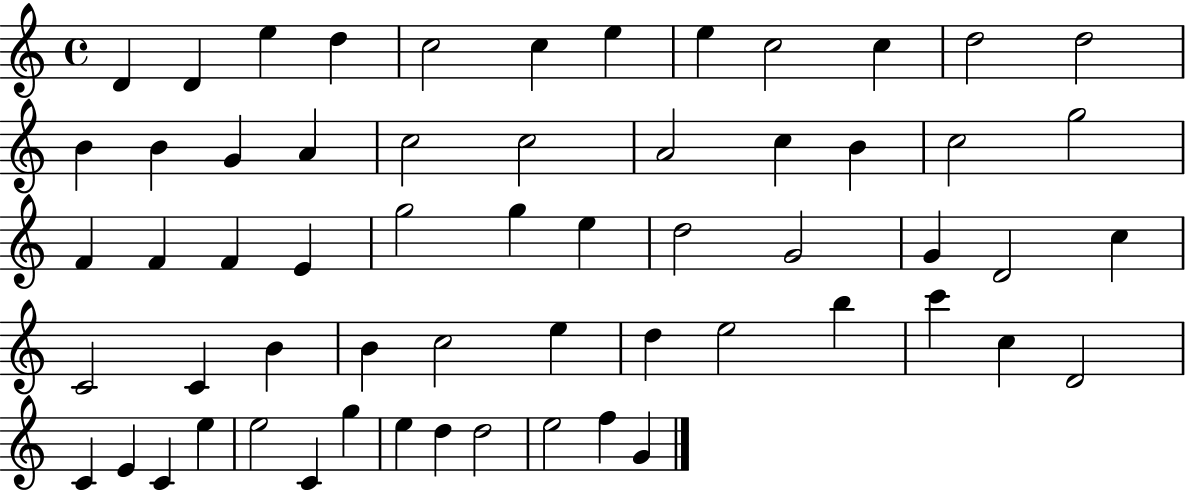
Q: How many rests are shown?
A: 0